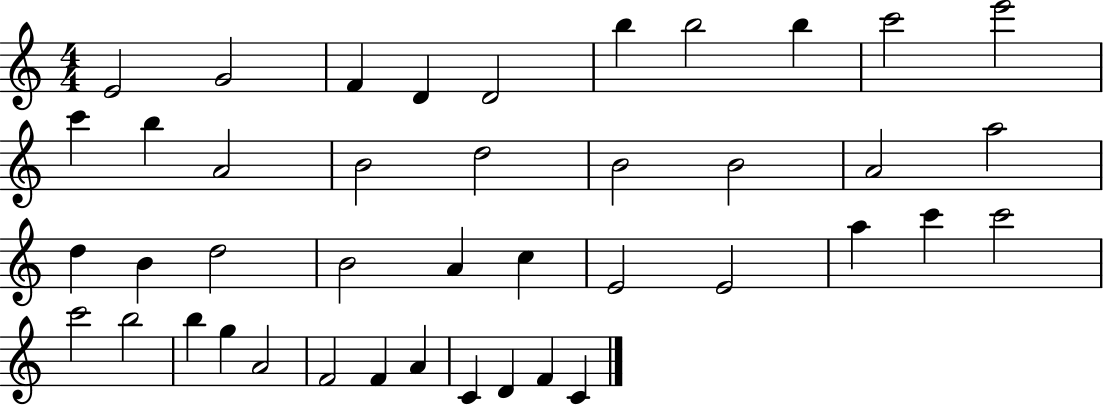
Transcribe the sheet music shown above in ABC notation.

X:1
T:
M:4/4
L:1/8
K:C
E4 G4 | F2 D2 D4 | b2 b4 b2 | c'4 e'4 |
c'2 b2 A4 | B4 d4 | B4 B4 | A4 a4 |
d2 B2 d4 | B4 A2 c2 | E4 E4 | a2 c'2 c'4 |
c'4 b4 | b2 g2 A4 | F4 F2 A2 | C2 D2 F2 C2 |]